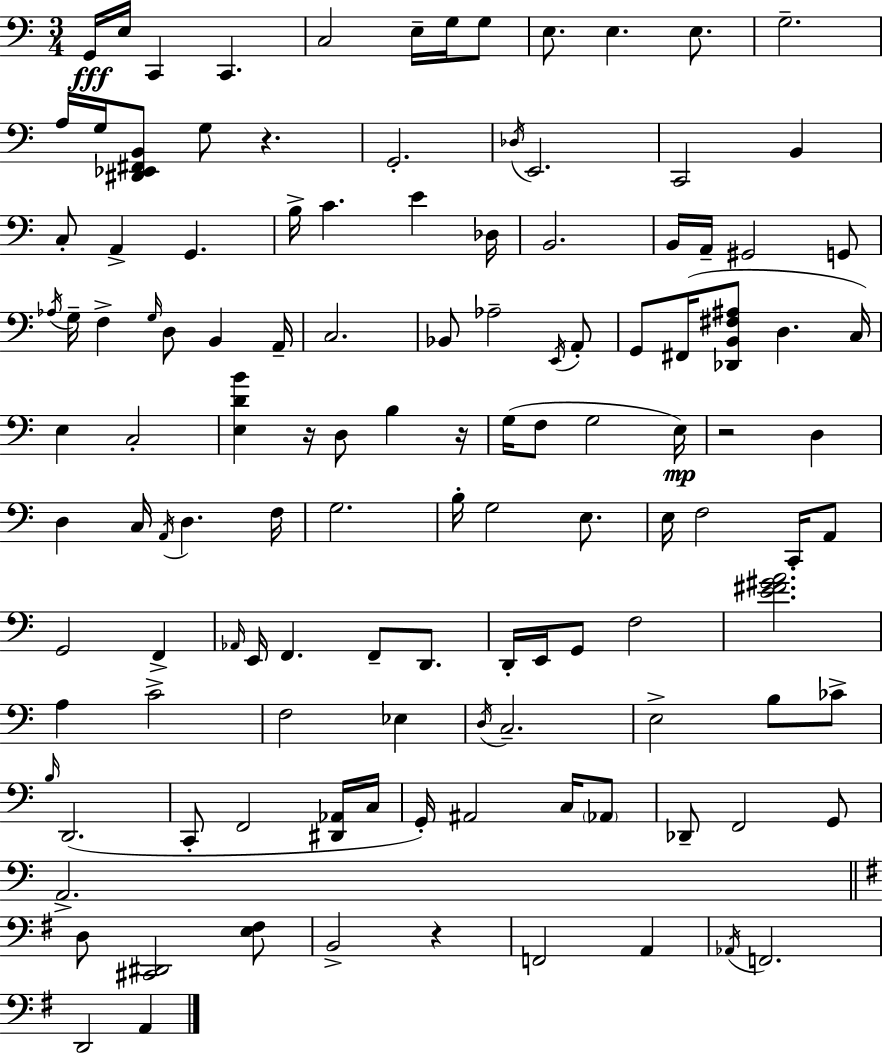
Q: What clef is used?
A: bass